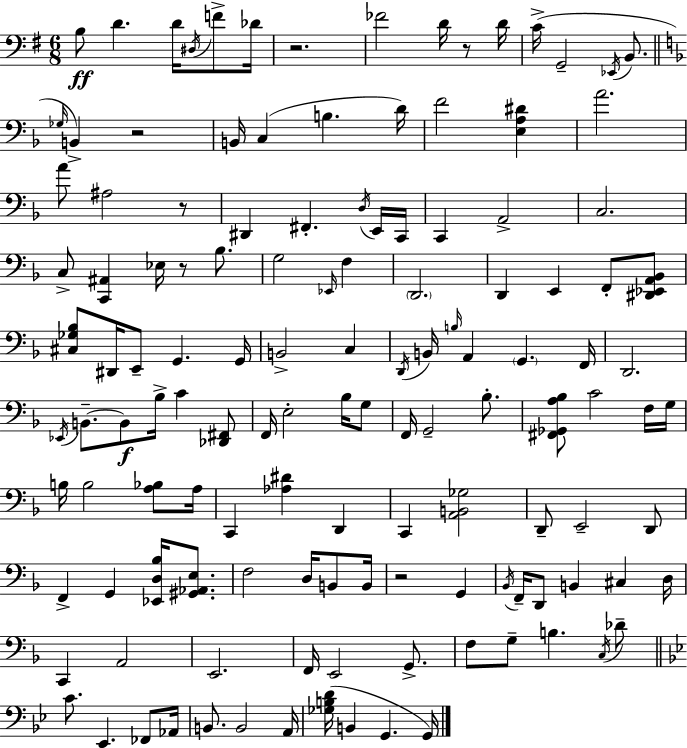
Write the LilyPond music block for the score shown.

{
  \clef bass
  \numericTimeSignature
  \time 6/8
  \key e \minor
  b8\ff d'4. d'16 \acciaccatura { dis16 } f'8-> des'16 | r2. | fes'2 d'16 r8 d'16 | c'16->( g,2-- \acciaccatura { ees,16 } b,8. | \break \bar "||" \break \key d \minor \grace { ges16 } b,4->) r2 | b,16 c4( b4. d'16) | f'2 <e a dis'>4 | a'2. | \break a'8 ais2 r8 | dis,4 fis,4.-. \acciaccatura { d16 } e,16 c,16 | c,4 a,2-> | c2. | \break c8-> <c, ais,>4 ees16 r8 bes8. | g2 \grace { ees,16 } f4 | \parenthesize d,2. | d,4 e,4 f,8-. <dis, ees, a, bes,>8 | \break <cis ges bes>8 dis,16 e,8-- g,4. g,16 | b,2-> c4 | \acciaccatura { d,16 } b,16 \grace { b16 } a,4 \parenthesize g,4. f,16 | d,2. | \break \acciaccatura { ees,16 } b,8.--~ b,8\f bes16-> c'4 <des, fis,>8 | f,16 e2-. bes16 g8 | f,16 g,2-- bes8.-. | <fis, ges, a bes>8 c'2 f16 g16 | \break b16 b2 <a bes>8 a16 | c,4 <aes dis'>4 d,4 | c,4 <a, b, ges>2 | d,8-- e,2-- d,8 | \break f,4-> g,4 <ees, d bes>16 <gis, aes, e>8. | f2 d16 b,8 b,16 | r2 g,4 | \acciaccatura { bes,16 } f,16-- d,8 b,4 cis4 d16 | \break c,4 a,2 | e,2. | f,16 e,2 g,8.-> | f8 g8-- b4. \acciaccatura { c16 } des'8-- | \break \bar "||" \break \key bes \major c'8. ees,4. fes,8 aes,16 | b,8. b,2 a,16 | <ges b d'>16( b,4 g,4. g,16) | \bar "|."
}